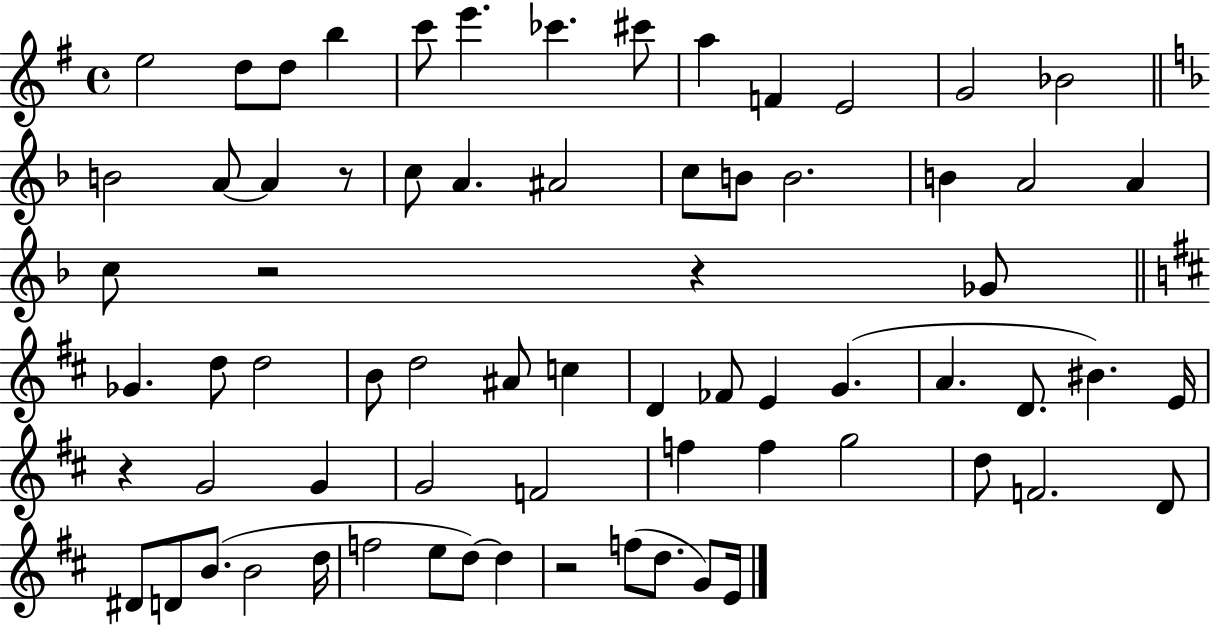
{
  \clef treble
  \time 4/4
  \defaultTimeSignature
  \key g \major
  e''2 d''8 d''8 b''4 | c'''8 e'''4. ces'''4. cis'''8 | a''4 f'4 e'2 | g'2 bes'2 | \break \bar "||" \break \key f \major b'2 a'8~ a'4 r8 | c''8 a'4. ais'2 | c''8 b'8 b'2. | b'4 a'2 a'4 | \break c''8 r2 r4 ges'8 | \bar "||" \break \key b \minor ges'4. d''8 d''2 | b'8 d''2 ais'8 c''4 | d'4 fes'8 e'4 g'4.( | a'4. d'8. bis'4.) e'16 | \break r4 g'2 g'4 | g'2 f'2 | f''4 f''4 g''2 | d''8 f'2. d'8 | \break dis'8 d'8 b'8.( b'2 d''16 | f''2 e''8 d''8~) d''4 | r2 f''8( d''8. g'8) e'16 | \bar "|."
}